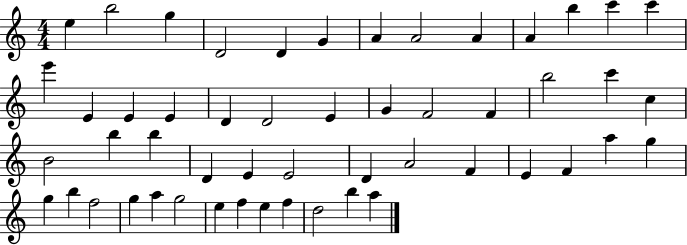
X:1
T:
M:4/4
L:1/8
K:C
e2 b4 g2 | D4 D2 G2 | A2 A4 A2 | A2 b2 c'2 c'2 |
e'2 E2 E2 E2 | D2 D4 E2 | G2 F4 F2 | b4 c'2 c2 |
B4 b2 b2 | D2 E2 E4 | D2 A4 F2 | E2 F2 a2 g2 |
g2 b2 f4 | g2 a2 g4 | e2 f2 e2 f2 | d4 b2 a2 |]